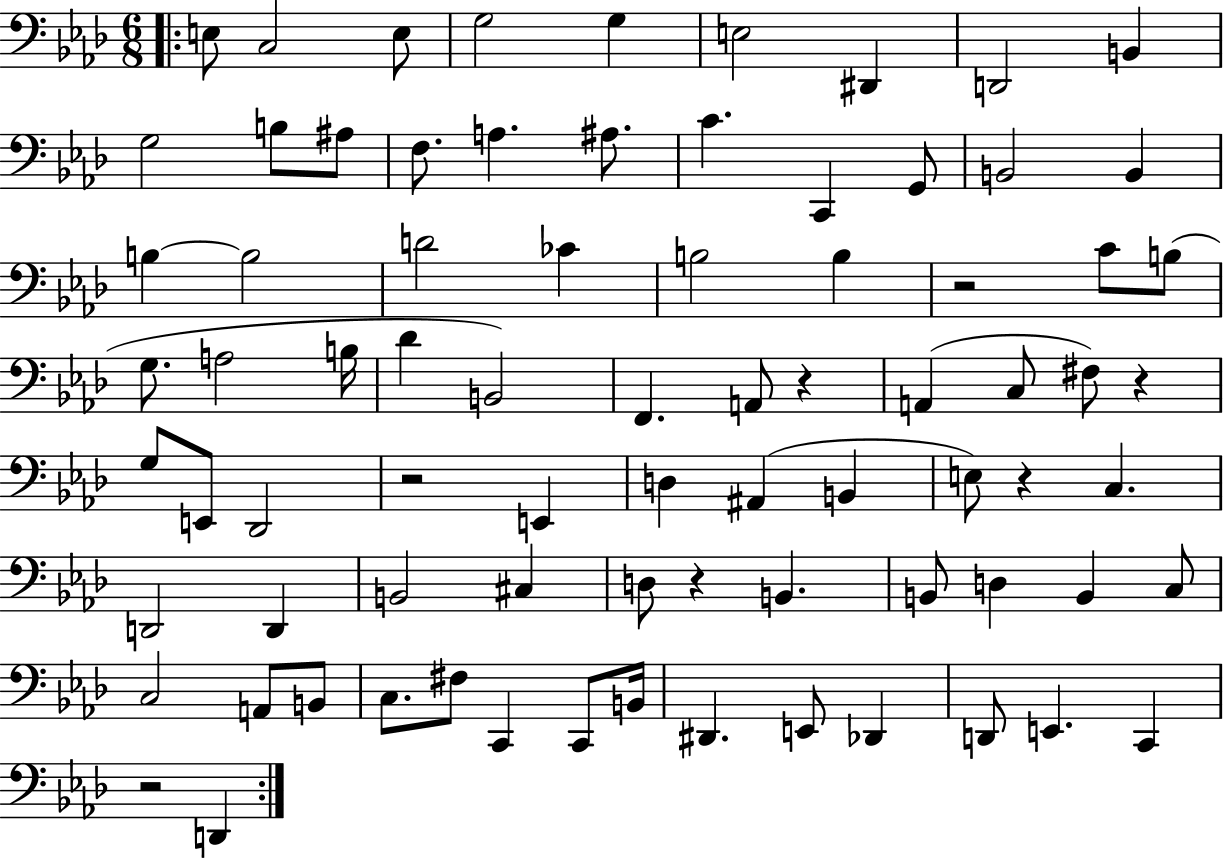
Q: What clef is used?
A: bass